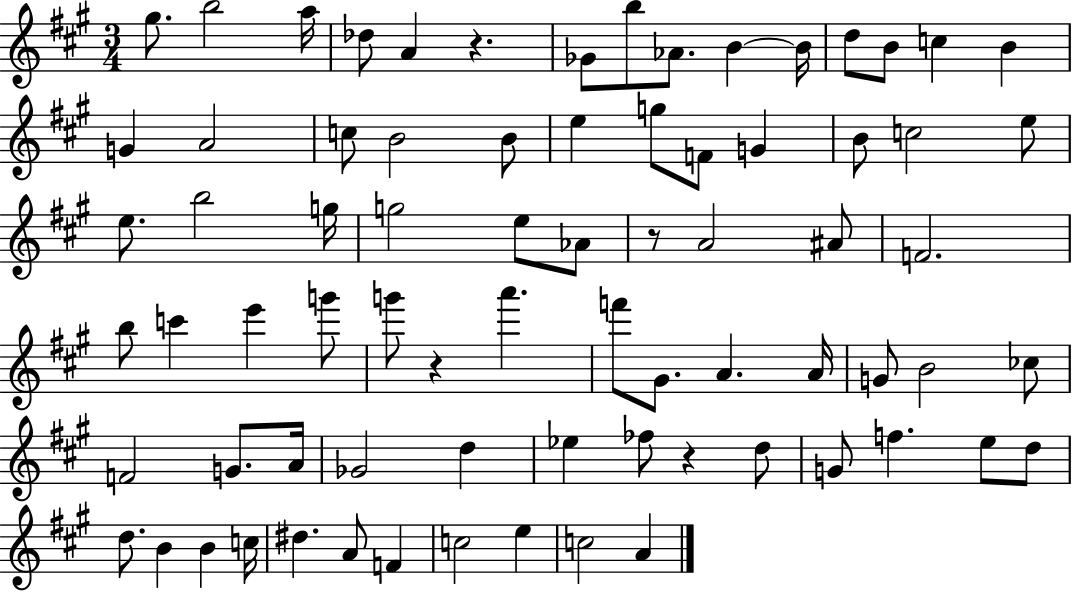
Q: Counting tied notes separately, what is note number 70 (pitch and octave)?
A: C5